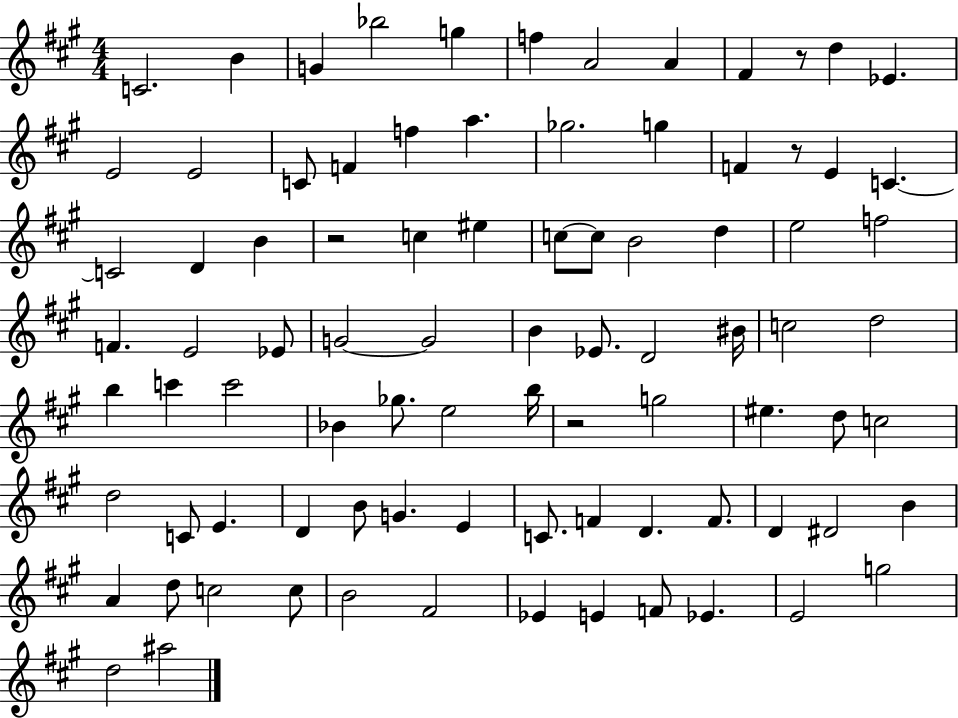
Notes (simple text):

C4/h. B4/q G4/q Bb5/h G5/q F5/q A4/h A4/q F#4/q R/e D5/q Eb4/q. E4/h E4/h C4/e F4/q F5/q A5/q. Gb5/h. G5/q F4/q R/e E4/q C4/q. C4/h D4/q B4/q R/h C5/q E#5/q C5/e C5/e B4/h D5/q E5/h F5/h F4/q. E4/h Eb4/e G4/h G4/h B4/q Eb4/e. D4/h B#4/s C5/h D5/h B5/q C6/q C6/h Bb4/q Gb5/e. E5/h B5/s R/h G5/h E#5/q. D5/e C5/h D5/h C4/e E4/q. D4/q B4/e G4/q. E4/q C4/e. F4/q D4/q. F4/e. D4/q D#4/h B4/q A4/q D5/e C5/h C5/e B4/h F#4/h Eb4/q E4/q F4/e Eb4/q. E4/h G5/h D5/h A#5/h